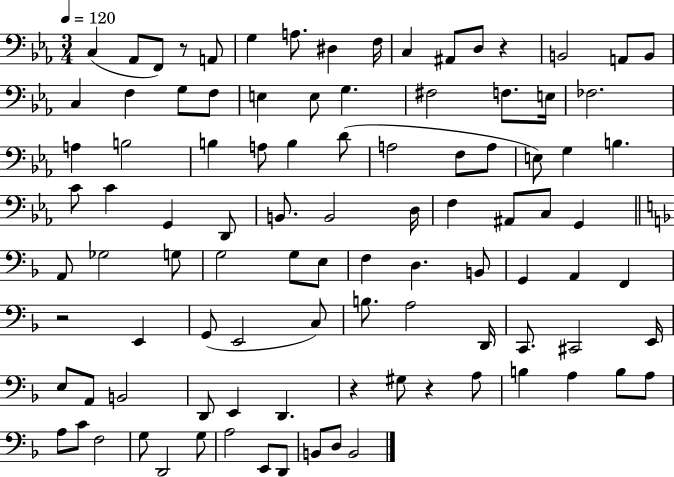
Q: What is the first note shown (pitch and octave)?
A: C3